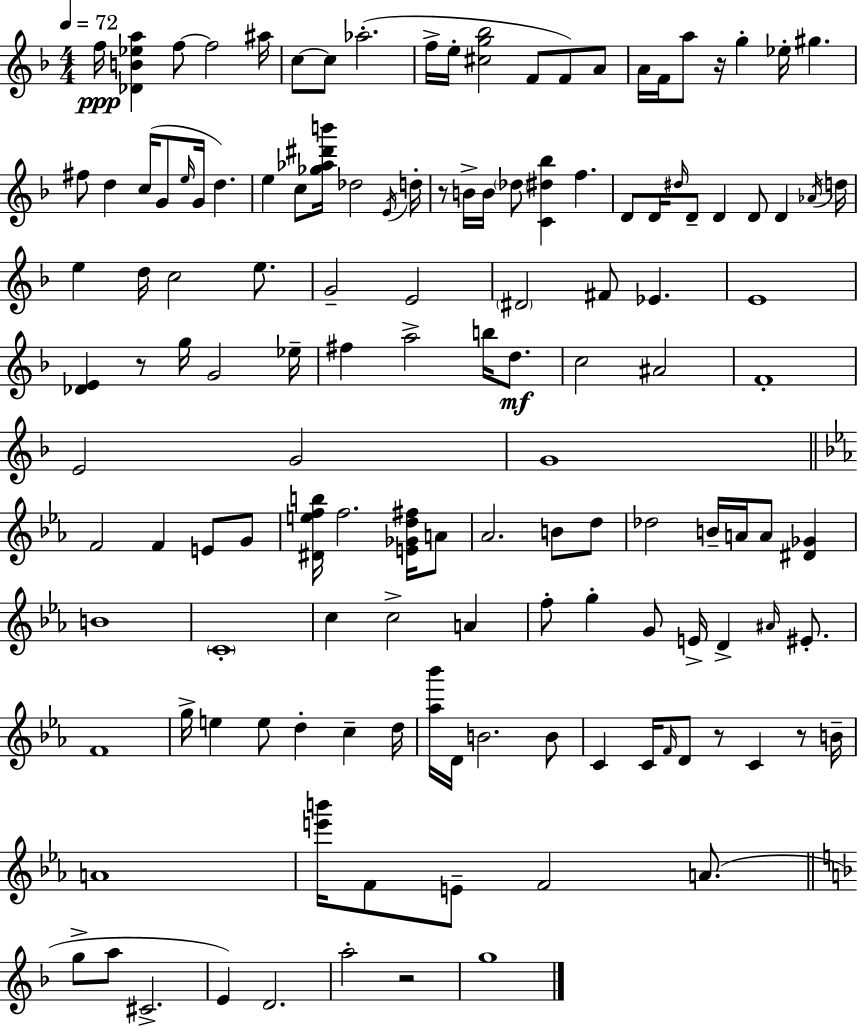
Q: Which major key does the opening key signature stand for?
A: F major